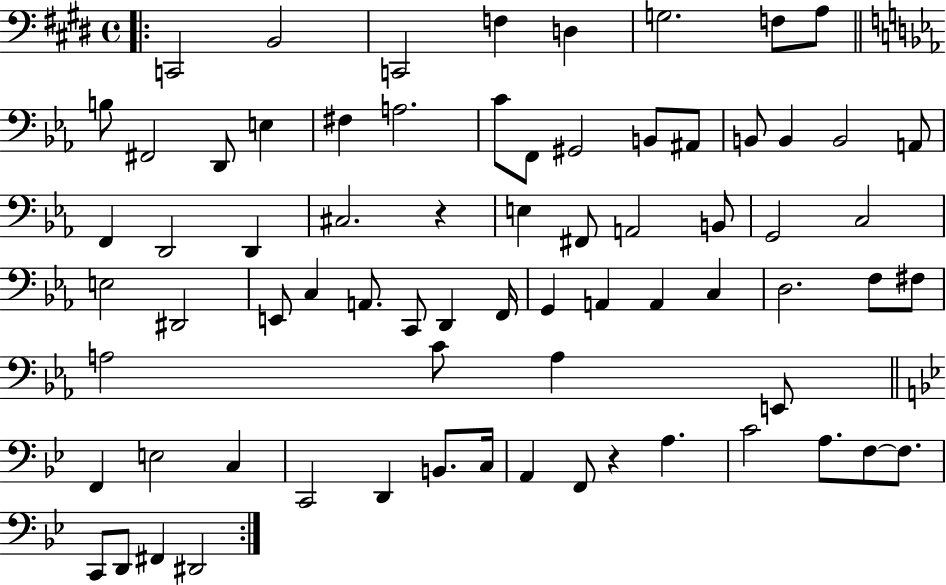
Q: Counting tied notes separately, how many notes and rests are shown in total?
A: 72